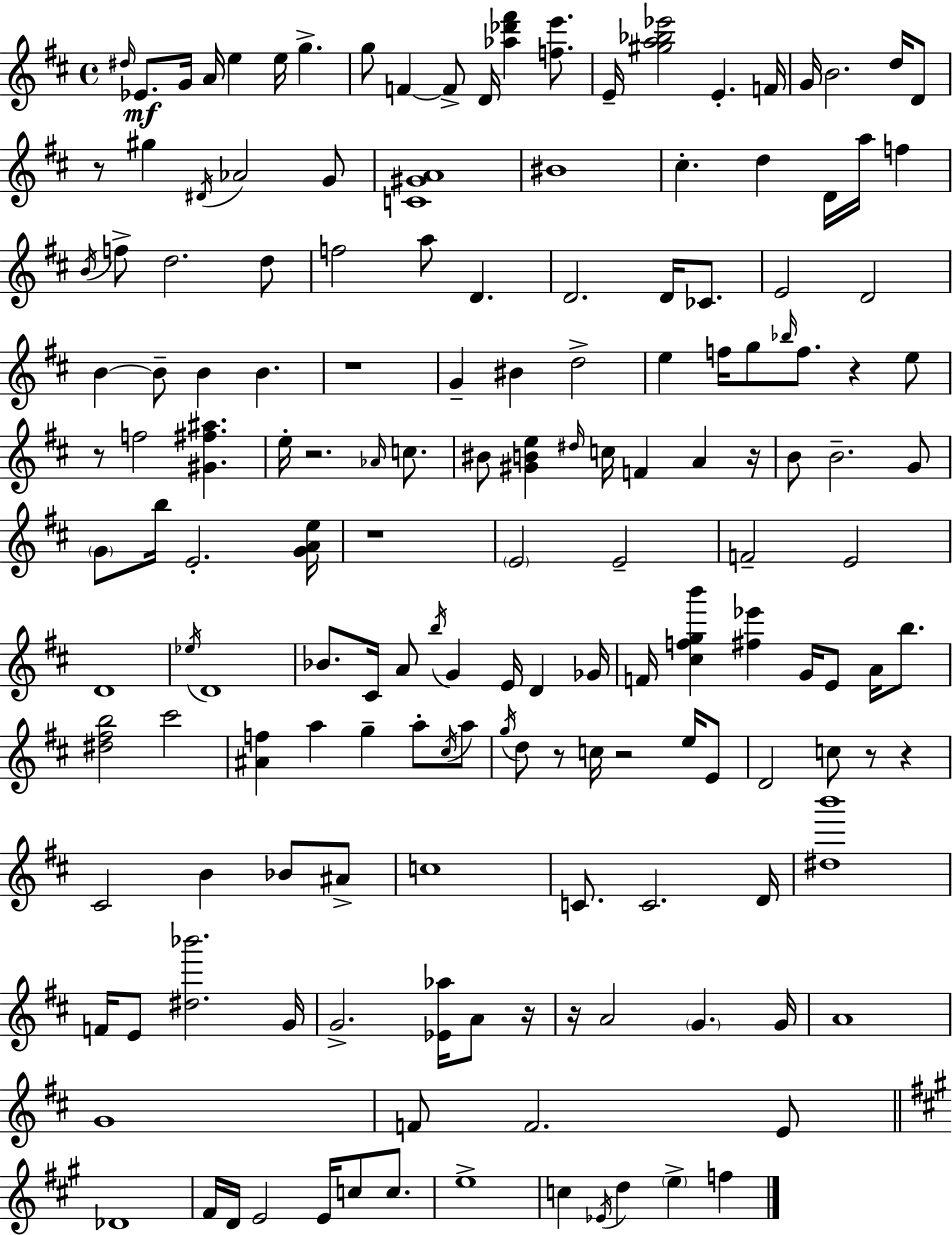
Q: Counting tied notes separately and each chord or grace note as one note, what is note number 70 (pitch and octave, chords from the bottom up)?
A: B4